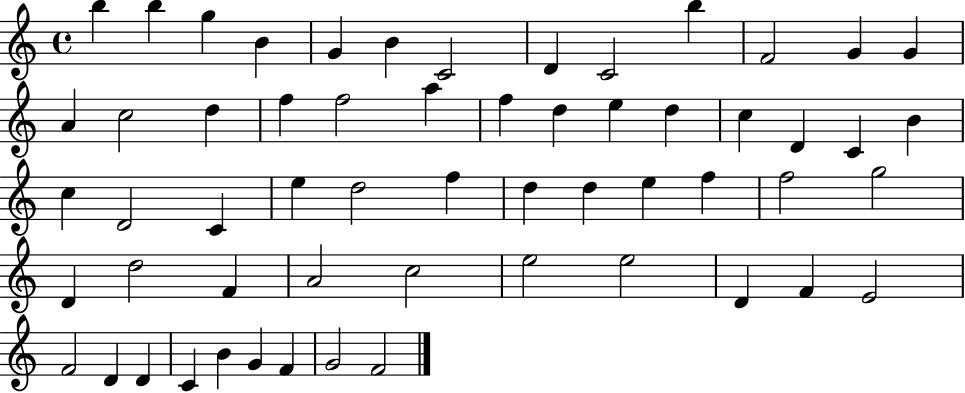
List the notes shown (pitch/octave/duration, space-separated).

B5/q B5/q G5/q B4/q G4/q B4/q C4/h D4/q C4/h B5/q F4/h G4/q G4/q A4/q C5/h D5/q F5/q F5/h A5/q F5/q D5/q E5/q D5/q C5/q D4/q C4/q B4/q C5/q D4/h C4/q E5/q D5/h F5/q D5/q D5/q E5/q F5/q F5/h G5/h D4/q D5/h F4/q A4/h C5/h E5/h E5/h D4/q F4/q E4/h F4/h D4/q D4/q C4/q B4/q G4/q F4/q G4/h F4/h